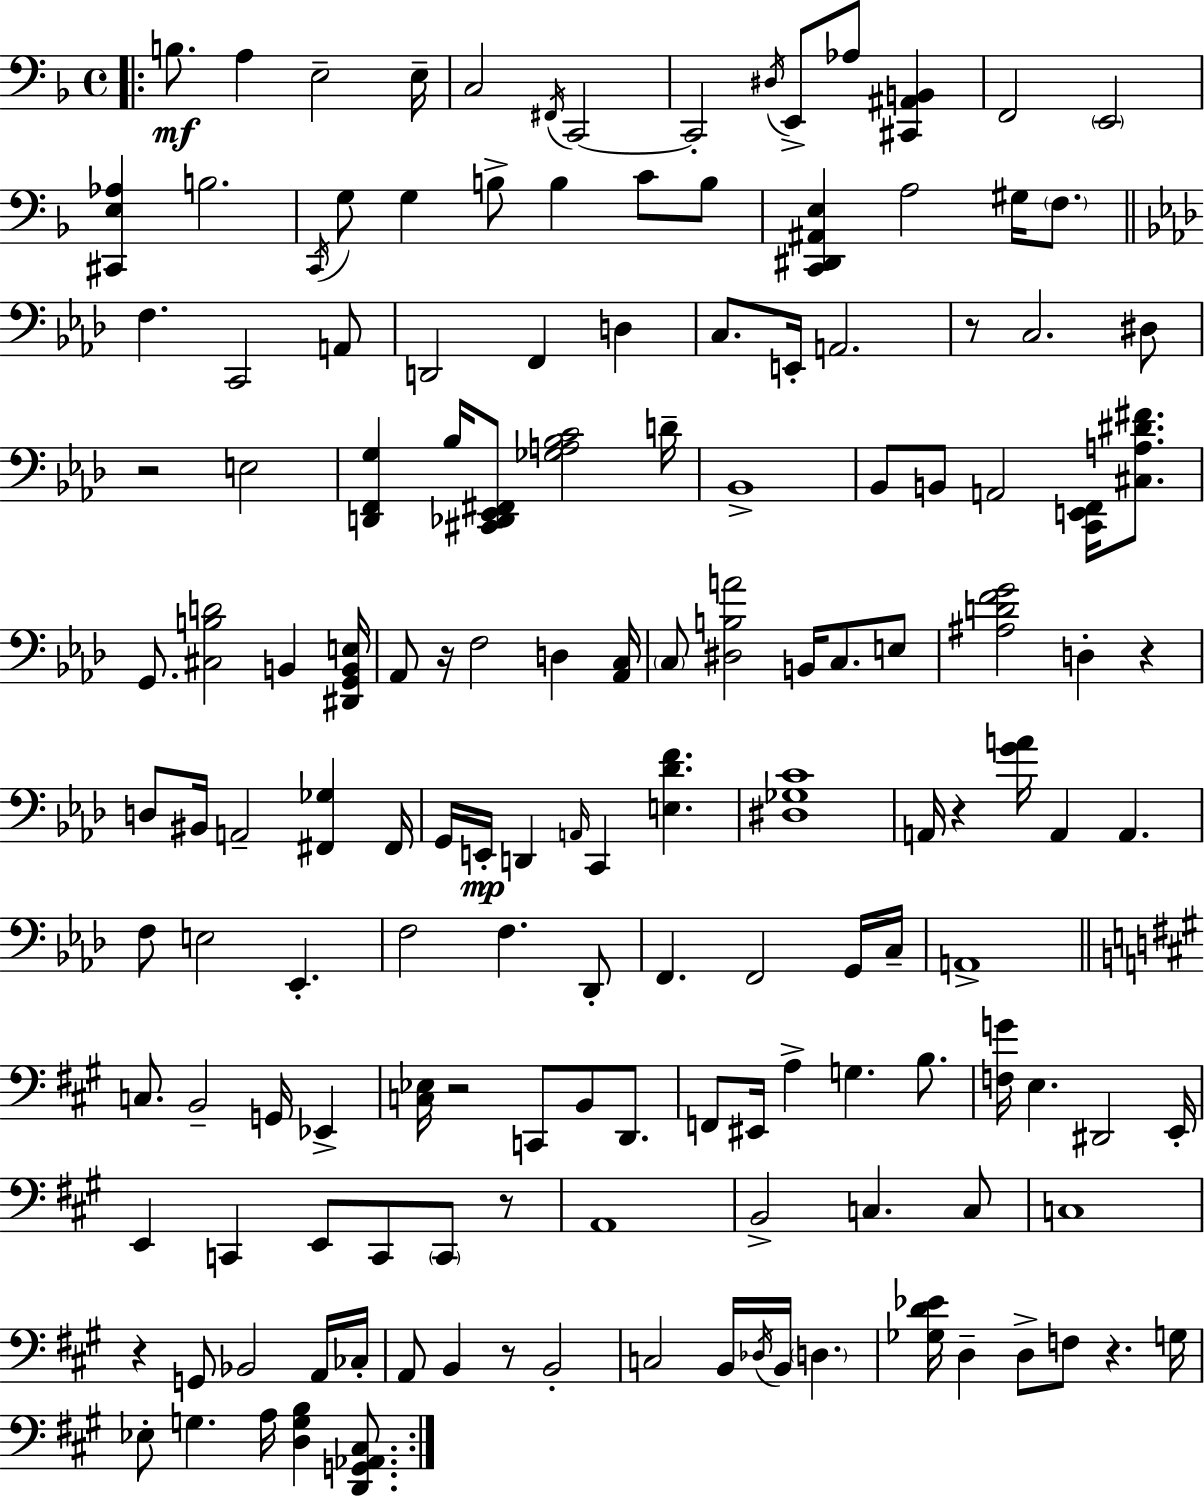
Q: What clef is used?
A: bass